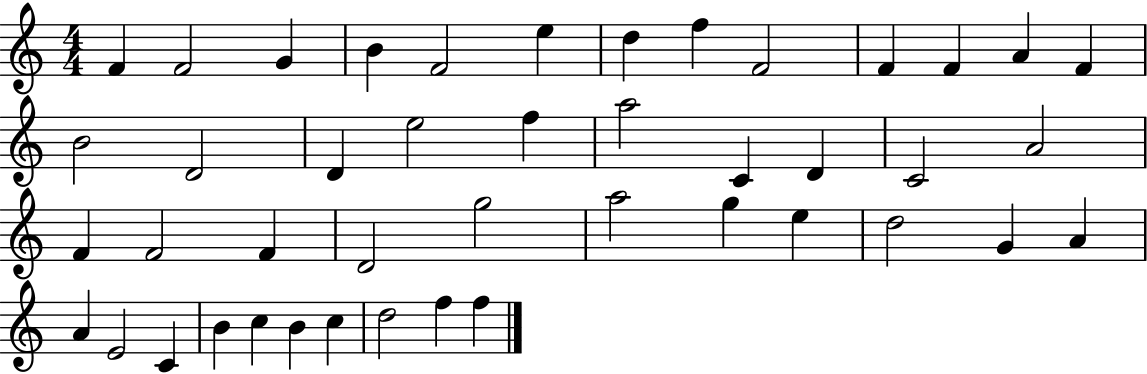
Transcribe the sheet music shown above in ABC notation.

X:1
T:
M:4/4
L:1/8
K:C
F2 F4 G2 | B2 F4 e2 | d2 f2 F4 | F2 F2 A2 F2 |
B4 D4 | D2 e4 f2 | a4 C2 D2 | C4 A4 |
F2 F4 F2 | D4 g4 | a4 g2 e2 | d4 G2 A2 |
A2 E4 C2 | B2 c2 B2 c2 | d4 f2 f2 |]